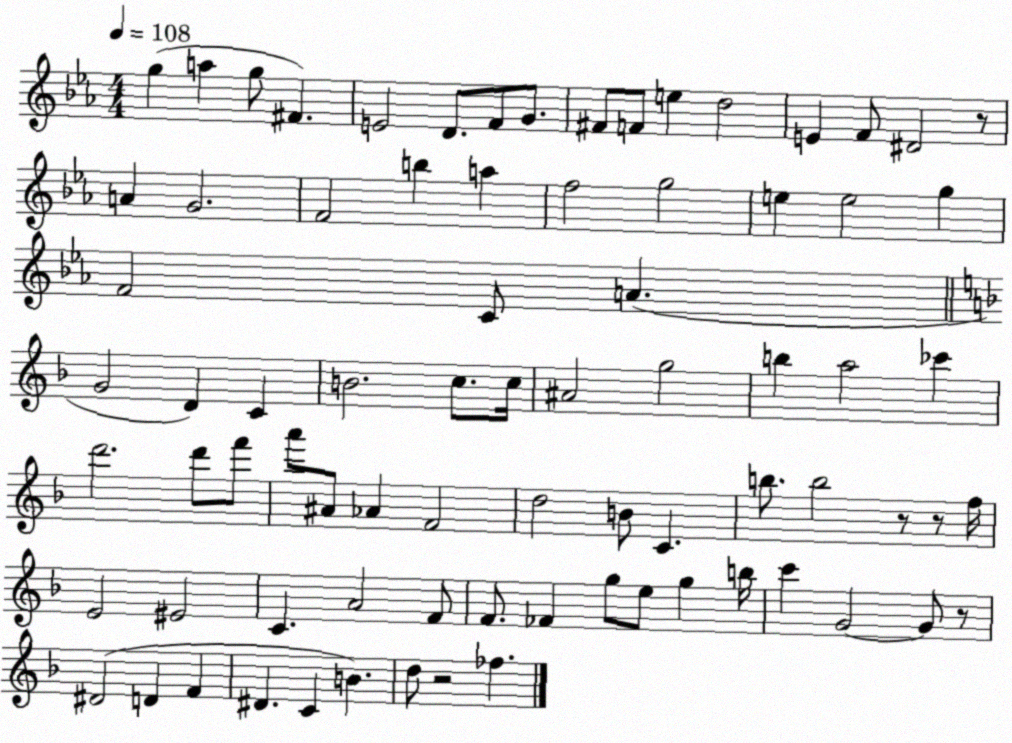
X:1
T:
M:4/4
L:1/8
Q:1/4=108
K:Eb
(g2 =a2 g ^F3) | =E4 D3/2 F G3/2 | ^F =F =e2 d4 | =E2 F ^D4 z |
=A2 G6 | F4 =b2 =a2 | f4 g4 | =e2 =e4 g2 |
F4 C (=A3 ||
K:Dm
G4 D2) C2 | =B6 c3/2 c/2 | ^A4 g4 | =b2 a4 _c'2 |
d'6 d' f' | a' ^A _A2 F4 | d4 =B C3 | =b3/2 =b4 z z f/2 |
E4 ^E4 | C3 A4 F | F3/2 _F2 g e g2 =b/2 | c'2 G4- G z |
(^D4 =D2 F2 | ^D3 C2 =B3) | d z4 _f3 |]